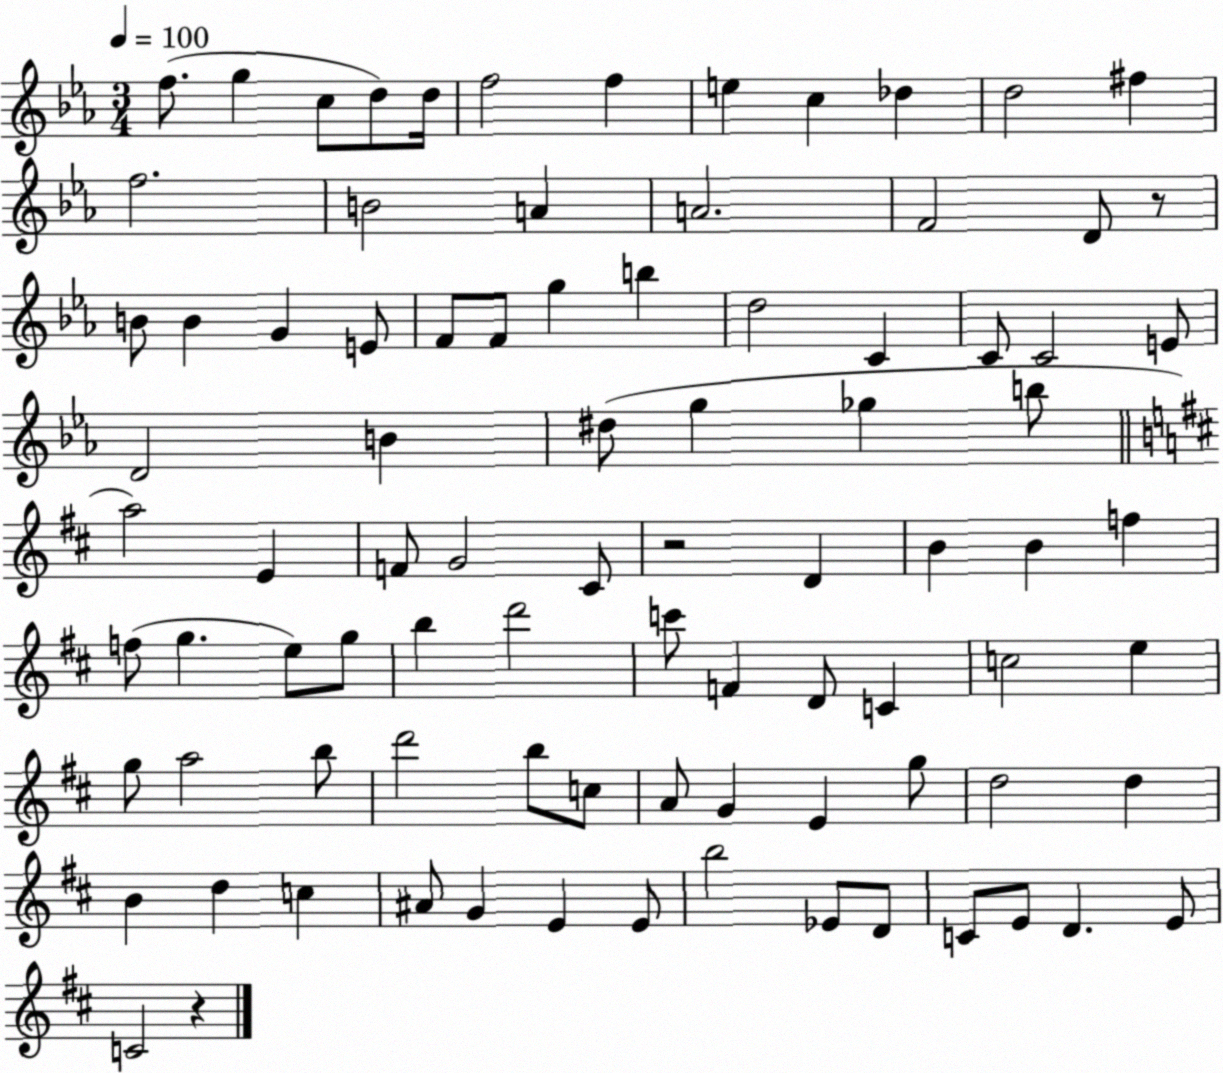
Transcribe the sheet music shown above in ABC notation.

X:1
T:
M:3/4
L:1/8
Q:1/4=100
K:Eb
(f3/2 g2 c d) d/2 | f4 f2 | =e2 c2 _d2 | d4 ^f2 |
f6 | =B4 =A2 | =A6 | F4 D z |
=B =B2 G2 =E | F F g2 =b2 | d4 C2 | C C4 =E |
D4 =B2 | (^d g2 _g2 =b ||
K:D
a4) E2 | =F G4 C | z4 D2 | B2 B2 =f2 |
(=f g3 e) g | b2 d'4 | =c' =F2 D =C2 | =c4 e2 |
g a4 b | d'4 b =c | A G2 E2 g | d4 d2 |
B2 d2 =c2 | ^A G2 E2 E | b4 _E D | =C E D3 E |
=C4 z2 |]